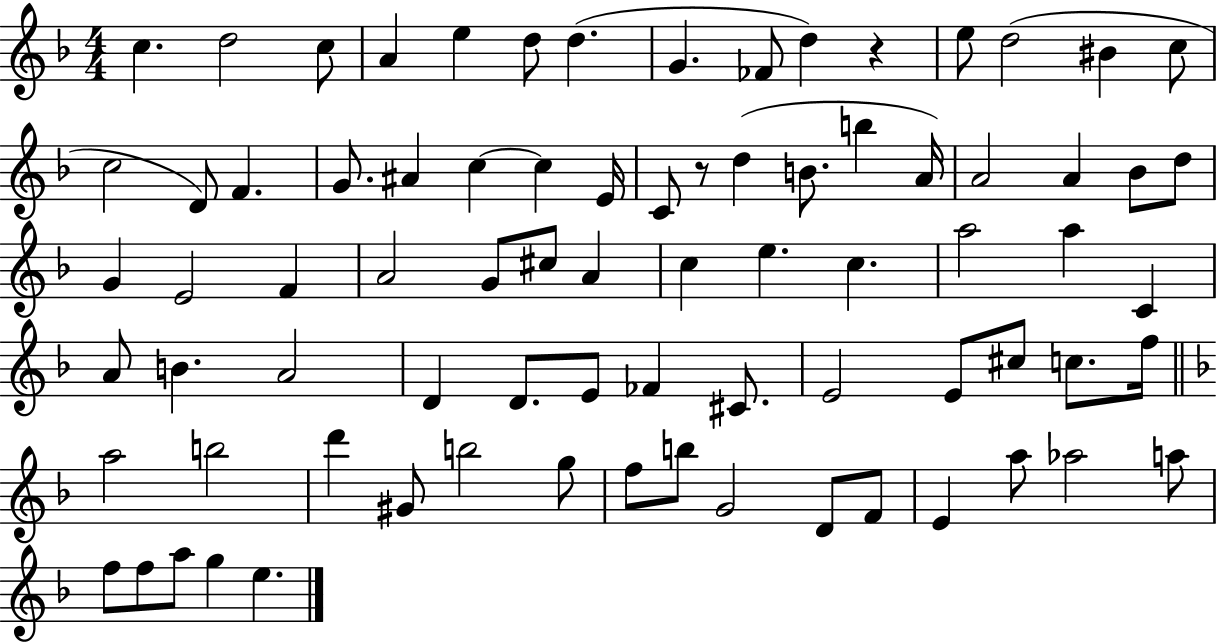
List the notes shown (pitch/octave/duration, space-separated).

C5/q. D5/h C5/e A4/q E5/q D5/e D5/q. G4/q. Fb4/e D5/q R/q E5/e D5/h B#4/q C5/e C5/h D4/e F4/q. G4/e. A#4/q C5/q C5/q E4/s C4/e R/e D5/q B4/e. B5/q A4/s A4/h A4/q Bb4/e D5/e G4/q E4/h F4/q A4/h G4/e C#5/e A4/q C5/q E5/q. C5/q. A5/h A5/q C4/q A4/e B4/q. A4/h D4/q D4/e. E4/e Fb4/q C#4/e. E4/h E4/e C#5/e C5/e. F5/s A5/h B5/h D6/q G#4/e B5/h G5/e F5/e B5/e G4/h D4/e F4/e E4/q A5/e Ab5/h A5/e F5/e F5/e A5/e G5/q E5/q.